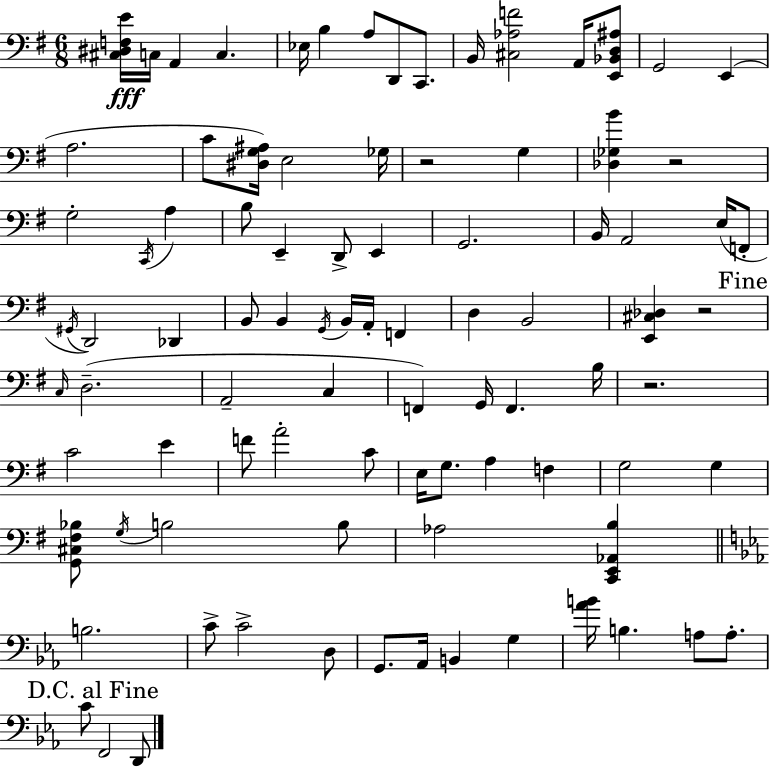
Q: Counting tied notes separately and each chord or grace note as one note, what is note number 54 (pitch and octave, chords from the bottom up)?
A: B3